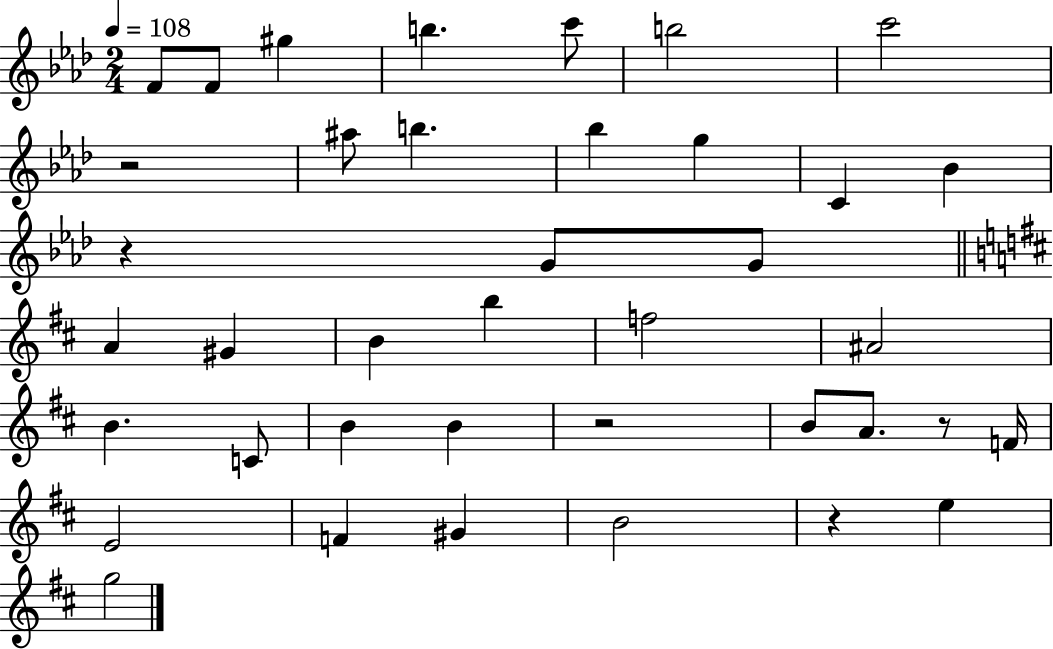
{
  \clef treble
  \numericTimeSignature
  \time 2/4
  \key aes \major
  \tempo 4 = 108
  f'8 f'8 gis''4 | b''4. c'''8 | b''2 | c'''2 | \break r2 | ais''8 b''4. | bes''4 g''4 | c'4 bes'4 | \break r4 g'8 g'8 | \bar "||" \break \key b \minor a'4 gis'4 | b'4 b''4 | f''2 | ais'2 | \break b'4. c'8 | b'4 b'4 | r2 | b'8 a'8. r8 f'16 | \break e'2 | f'4 gis'4 | b'2 | r4 e''4 | \break g''2 | \bar "|."
}